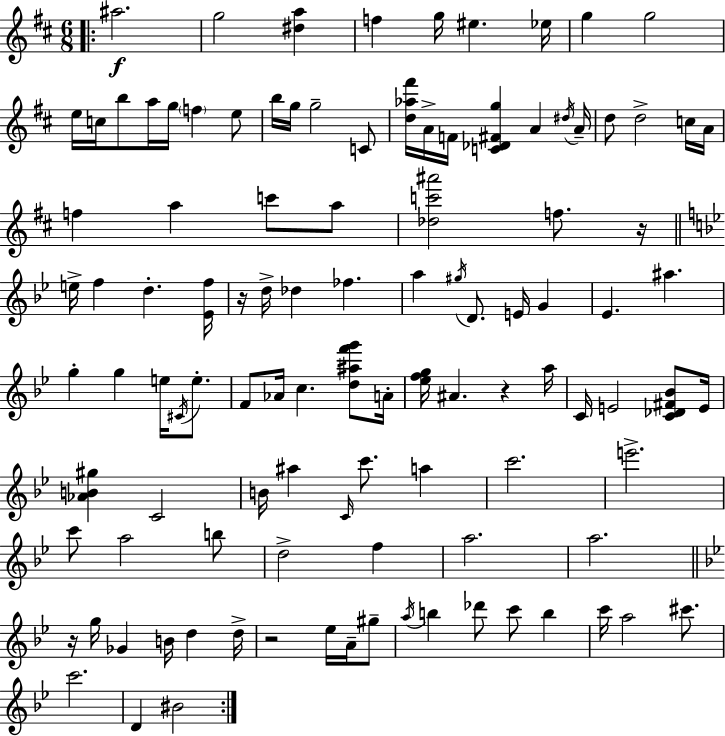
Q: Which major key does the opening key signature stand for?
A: D major